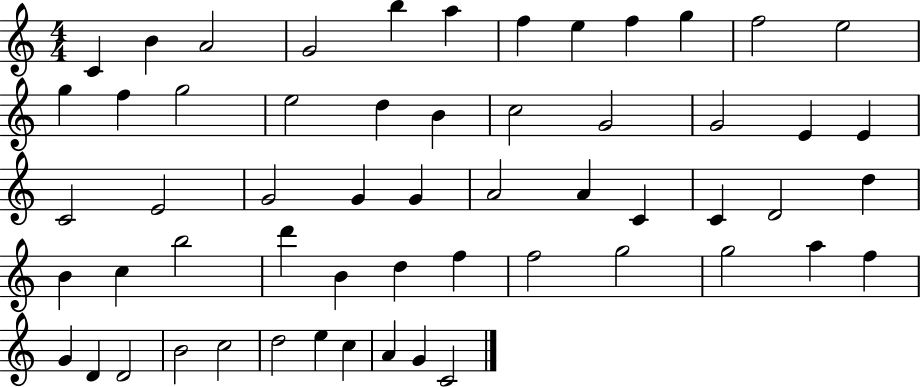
{
  \clef treble
  \numericTimeSignature
  \time 4/4
  \key c \major
  c'4 b'4 a'2 | g'2 b''4 a''4 | f''4 e''4 f''4 g''4 | f''2 e''2 | \break g''4 f''4 g''2 | e''2 d''4 b'4 | c''2 g'2 | g'2 e'4 e'4 | \break c'2 e'2 | g'2 g'4 g'4 | a'2 a'4 c'4 | c'4 d'2 d''4 | \break b'4 c''4 b''2 | d'''4 b'4 d''4 f''4 | f''2 g''2 | g''2 a''4 f''4 | \break g'4 d'4 d'2 | b'2 c''2 | d''2 e''4 c''4 | a'4 g'4 c'2 | \break \bar "|."
}